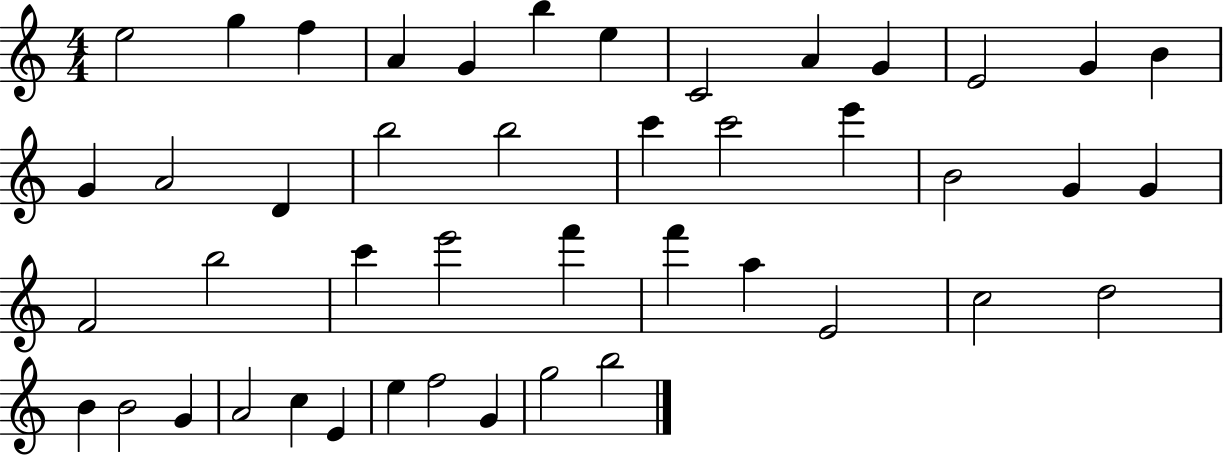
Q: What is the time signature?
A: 4/4